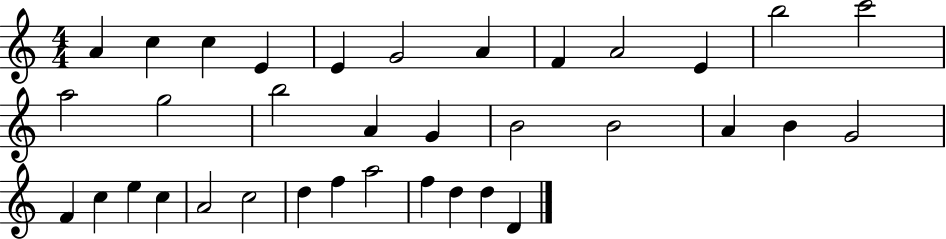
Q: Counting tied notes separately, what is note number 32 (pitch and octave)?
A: F5